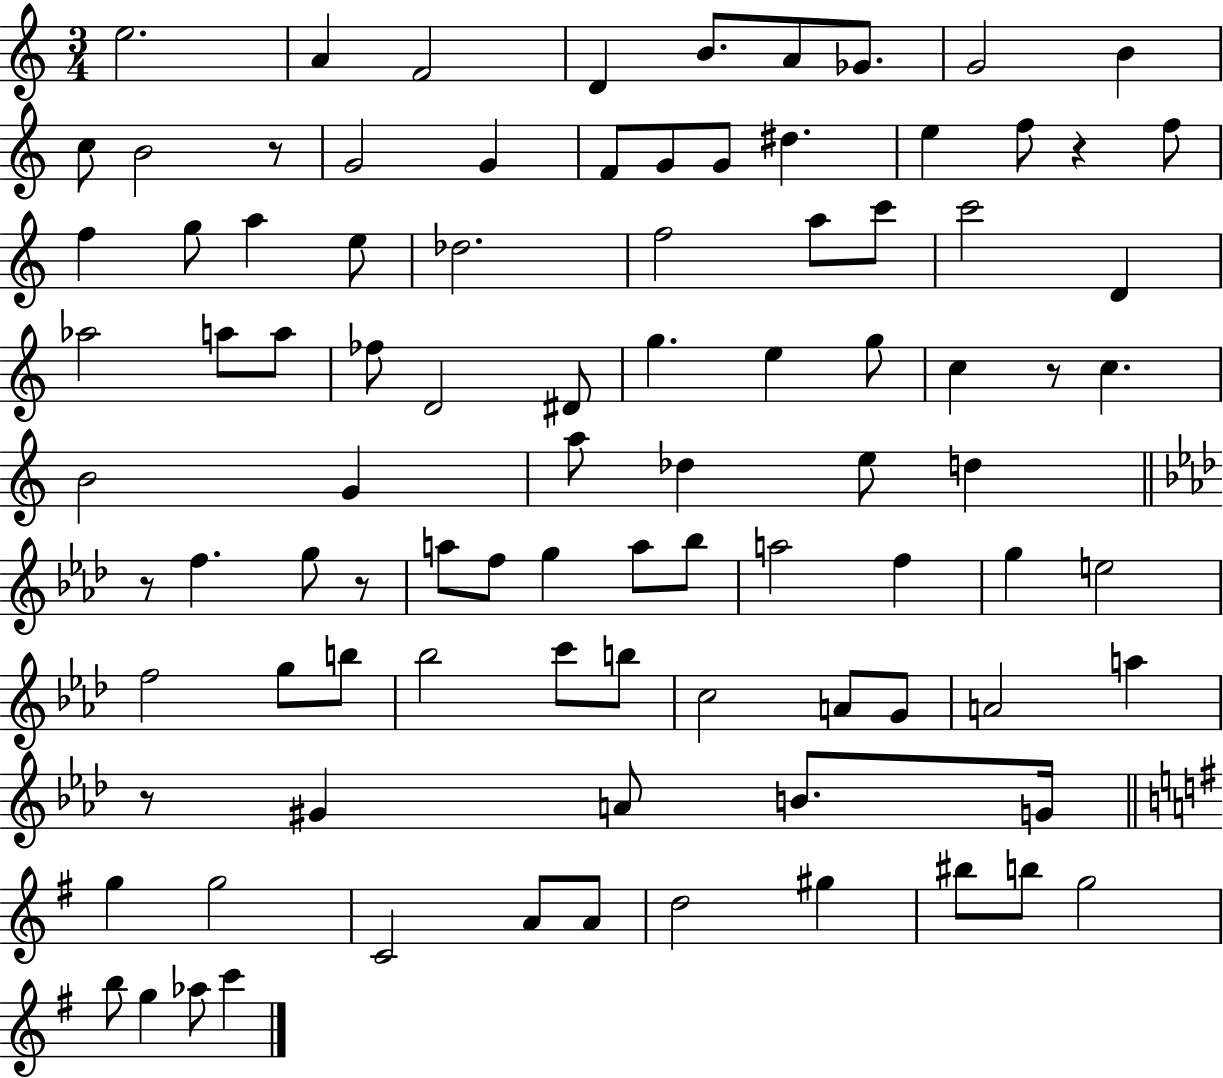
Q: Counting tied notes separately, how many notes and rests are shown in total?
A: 93